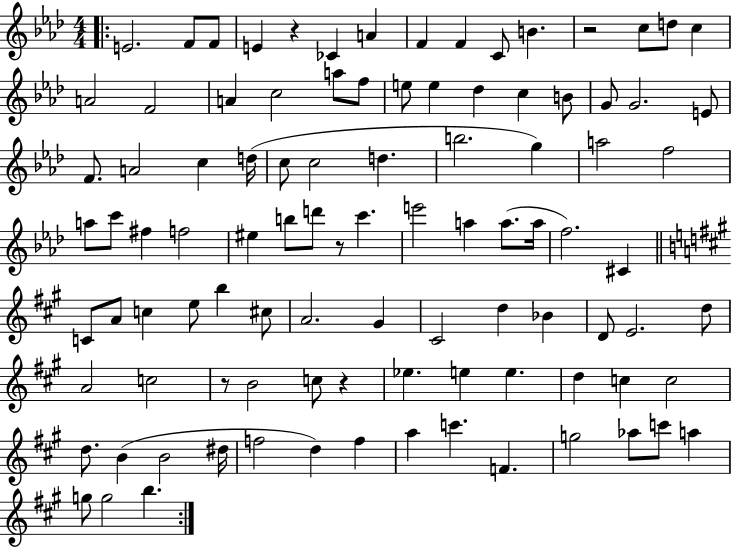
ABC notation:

X:1
T:
M:4/4
L:1/8
K:Ab
|: =E6 F F | =E2 z2 _C2 =A2 | F2 F2 C =B3 | z4 c =d c2 |
=A4 F4 | =A2 c4 =a f | =e =e2 d2 c2 =B | G G6 =E |
F3/2 =A4 c2 (=d/2 | c c4 =d3 | =b6 g2) | =a4 f4 |
=a c' ^f2 =f4 | ^e2 =b =d' z c'3 | =e'4 =a2 (=a3/2 =a/2 | f6) ^C2 ||
K:A
=C A =c2 e b2 ^c | A6 G2 | C4 d2 _B2 | D E6 d |
A4 =c4 | z B4 =c z2 | _e3 =e2 =e3 | d2 =c2 =c4 |
d3/2 (B2 B4 ^d/2 | =f4 d2) =f2 | a2 =c'3 =F3 | =g4 _a =c' =a2 |
=g =g4 b3 :|